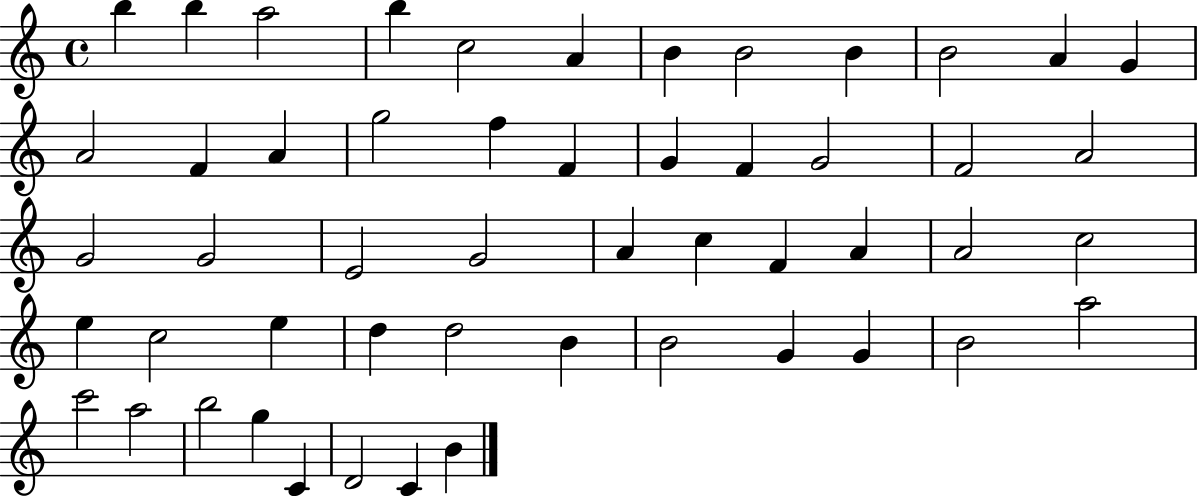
X:1
T:
M:C
L:1/8
K:C
b2 b2 a4 | b2 c4 A2 | B2 B4 B2 | B4 A2 G2 |
A4 F2 A2 | g4 f2 F2 | G2 F2 G4 | F4 A4 |
G4 G4 | E4 G4 | A2 c2 F2 A2 | A4 c4 |
e2 c4 e2 | d2 d4 B2 | B4 G2 G2 | B4 a4 |
c'4 a4 | b4 g2 C2 | D4 C2 B2 |]